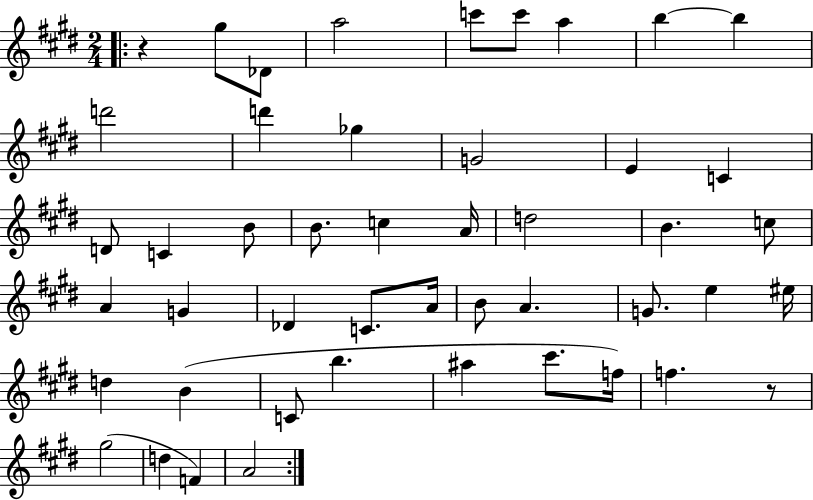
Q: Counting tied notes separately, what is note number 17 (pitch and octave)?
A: B4